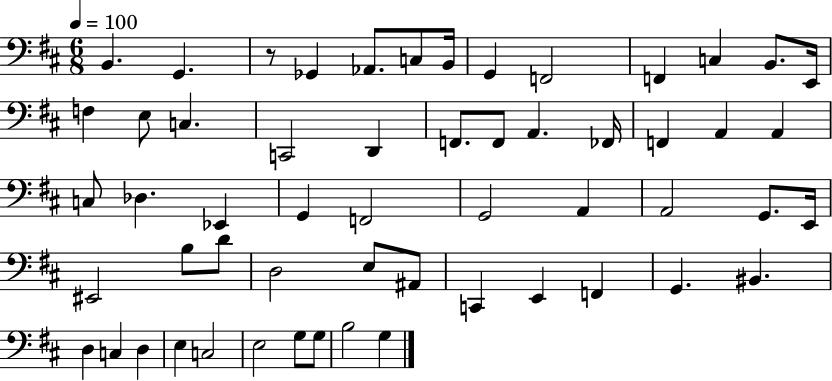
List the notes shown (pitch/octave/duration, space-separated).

B2/q. G2/q. R/e Gb2/q Ab2/e. C3/e B2/s G2/q F2/h F2/q C3/q B2/e. E2/s F3/q E3/e C3/q. C2/h D2/q F2/e. F2/e A2/q. Fb2/s F2/q A2/q A2/q C3/e Db3/q. Eb2/q G2/q F2/h G2/h A2/q A2/h G2/e. E2/s E#2/h B3/e D4/e D3/h E3/e A#2/e C2/q E2/q F2/q G2/q. B#2/q. D3/q C3/q D3/q E3/q C3/h E3/h G3/e G3/e B3/h G3/q